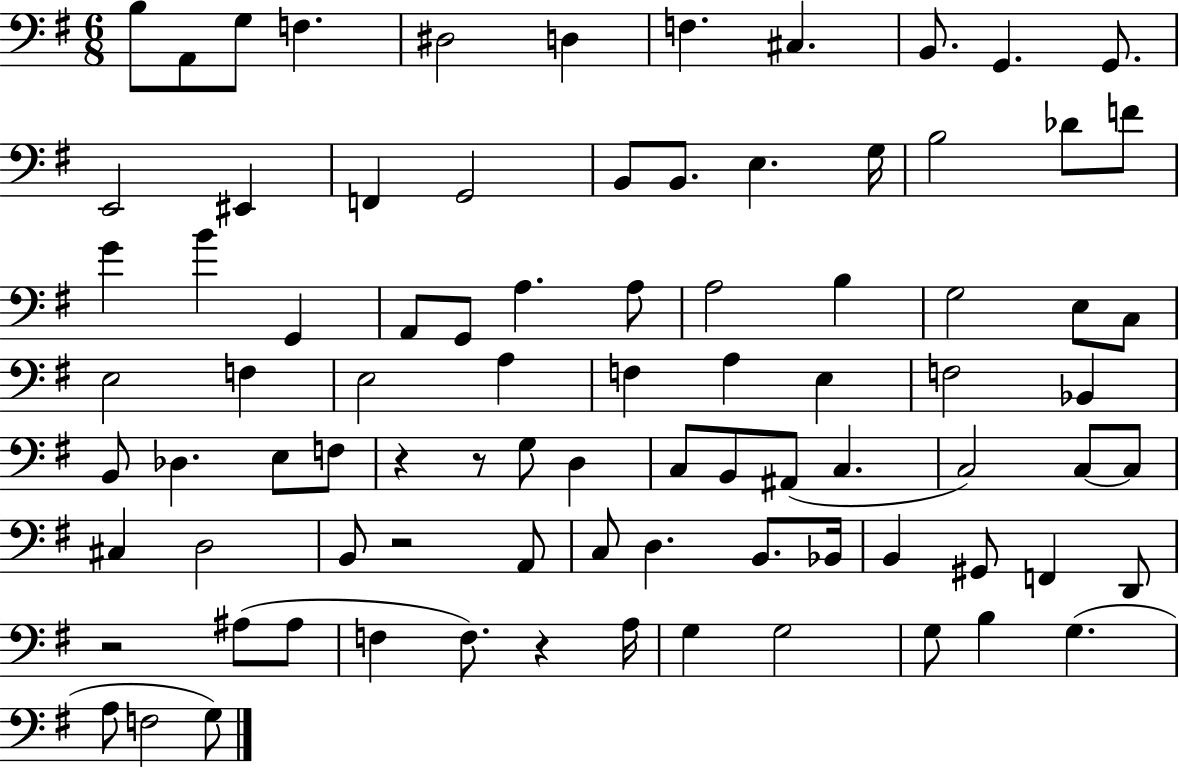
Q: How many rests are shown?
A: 5